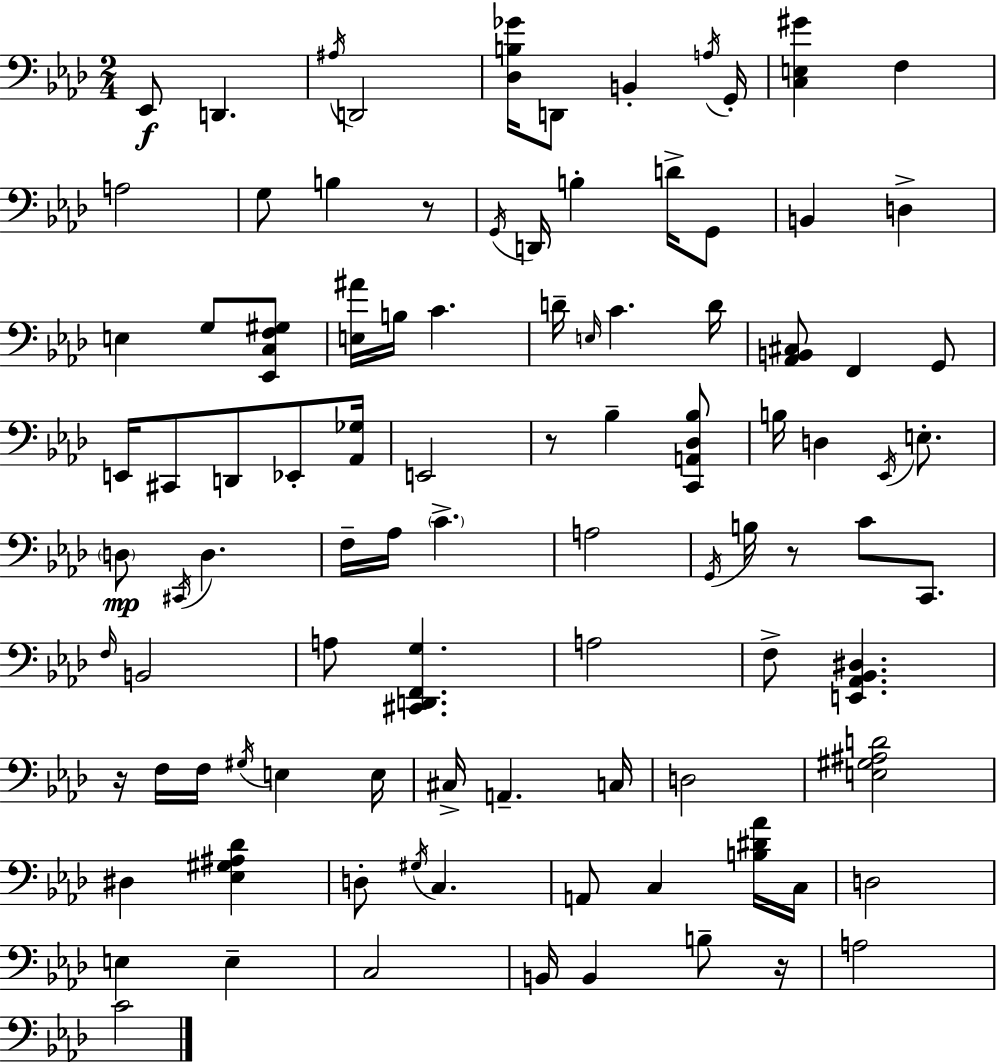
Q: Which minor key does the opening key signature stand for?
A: F minor